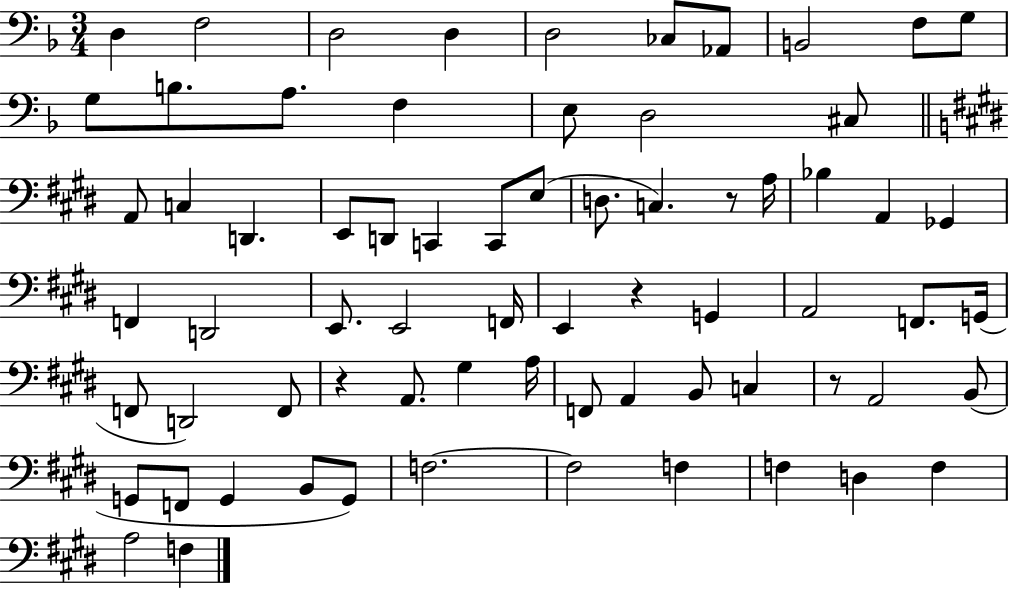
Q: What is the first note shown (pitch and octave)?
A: D3